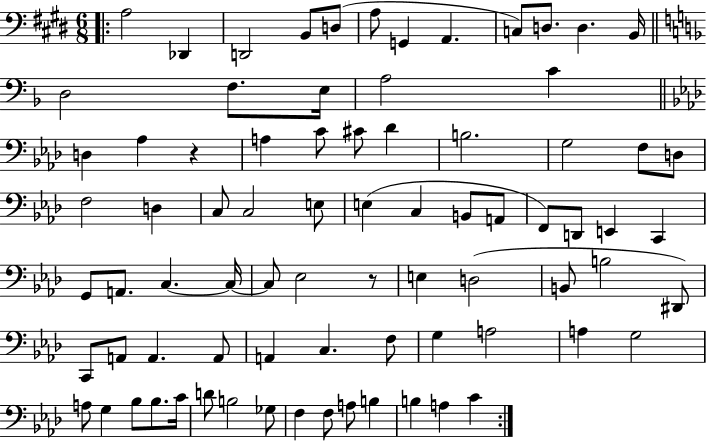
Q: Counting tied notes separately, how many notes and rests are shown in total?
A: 79